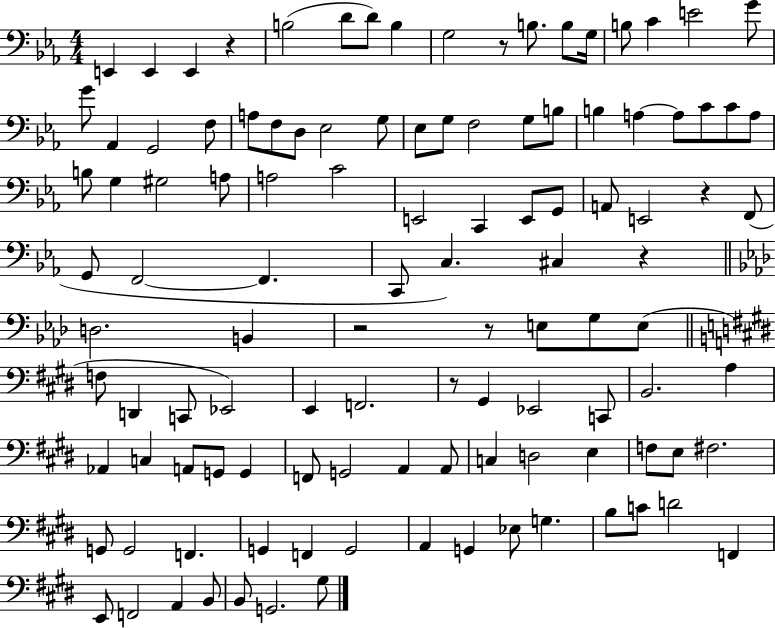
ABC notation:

X:1
T:
M:4/4
L:1/8
K:Eb clef=bass
=E,,2 =E,,2 =E,,2 z2 | (=B,4 D D) =B,2 | G,4 z =B,3/2 =B, G,/2 | =B, C2 =E4 G |
G A,,2 G,,4 F, | =A, F, D, E,4 G, | E, G, F,4 G, =B, | =B,2 =A,2- =A, C C =A, |
=B, G,2 ^G,4 =A, | =A,4 C4 | =E,,4 C,,2 =E,, G,, | =A,, =E,,4 z2 (F,, |
G,, F,,4- F,,3 | C,, C,3) ^C,2 z2 ||
K:Fm clef=bass
=D,6 =B,,2 | z4 z =E, G, (=E, ||
K:E clef=bass
=F, =D,,2 =C,, _E,,4) | E,,2 =F,,6 | z G,,2 _E,,4 =C,, | B,,6 A,2 |
_A,,2 =C,2 =A,, =G,, =G,,2 | =F,, =G,,4 A,,2 A,, | =C,2 =D,4 E,2 | =F, E, ^F,6 |
=G,, =G,,4 =F,,3 | =G,,2 =F,,2 =G,,4 | A,,2 =G,,2 _E, =G,3 | B, =C =D4 =F,,2 |
E,, =F,,4 A,,2 B,, | B,, =G,,6 ^G, |]